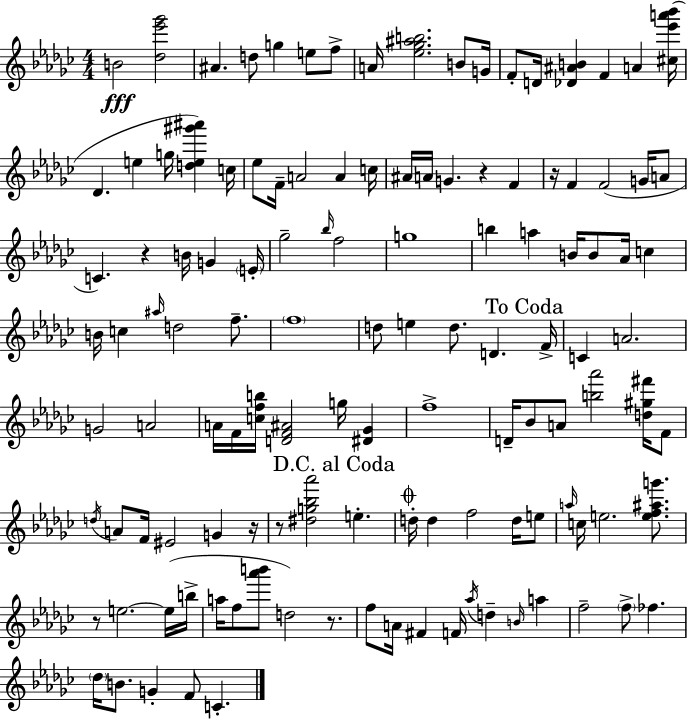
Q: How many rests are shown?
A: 7